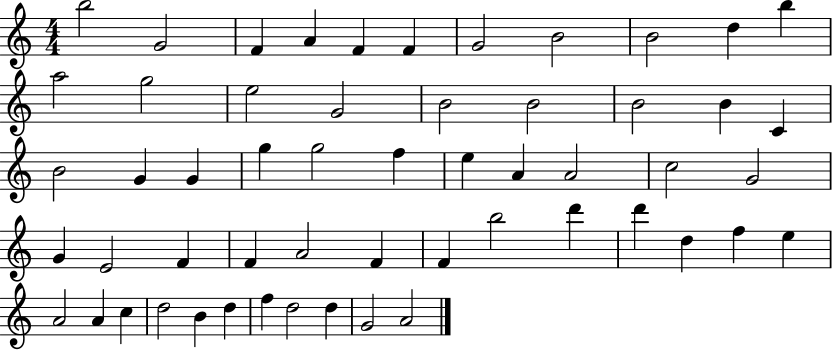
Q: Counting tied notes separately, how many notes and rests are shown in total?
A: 55